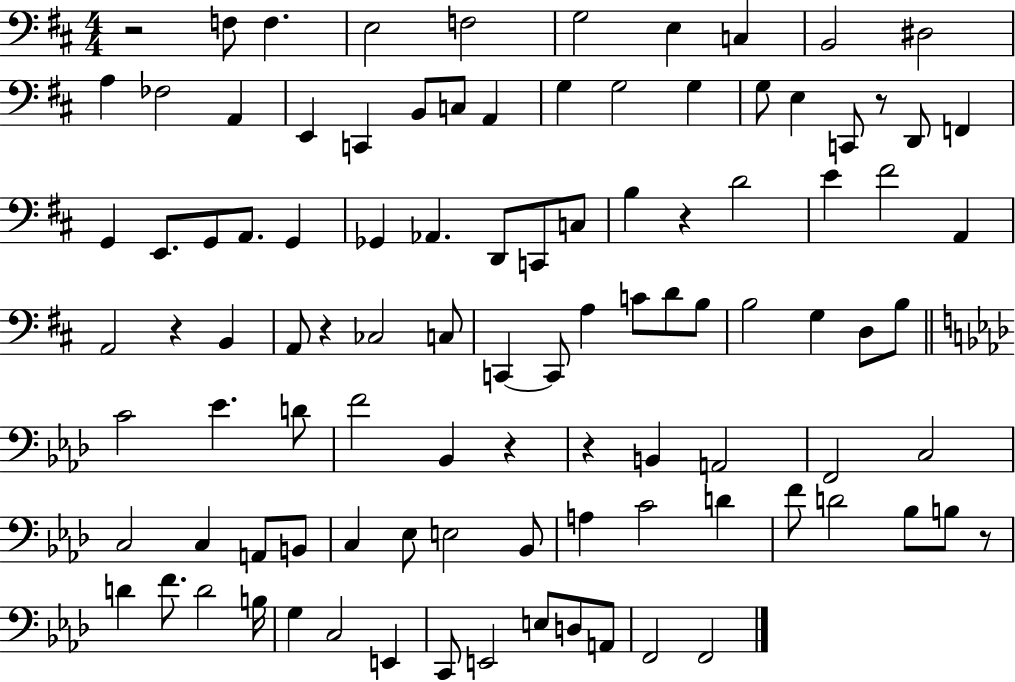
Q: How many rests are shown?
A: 8